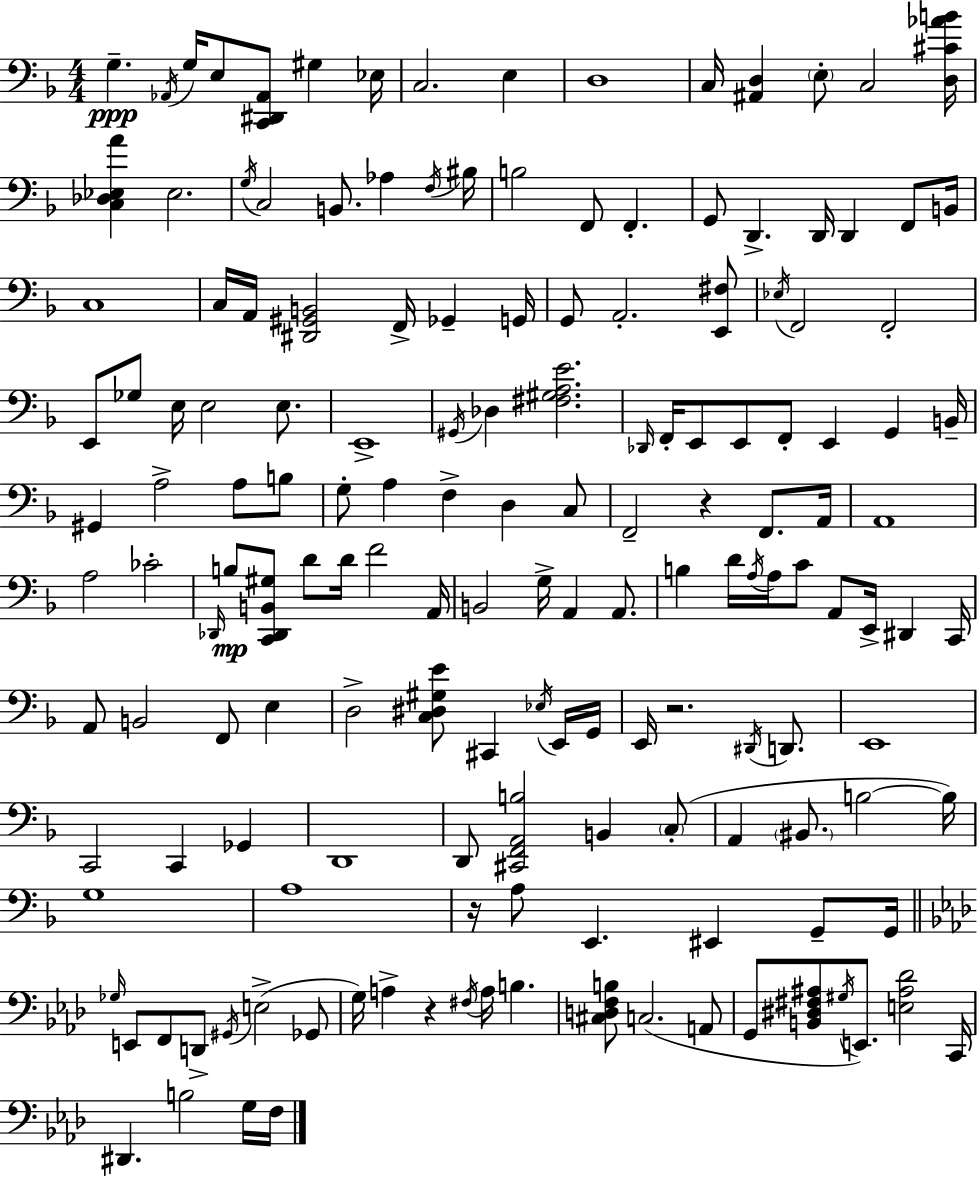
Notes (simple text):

G3/q. {Ab2/s} G3/s E3/e [C2,D#2,Ab2]/e G#3/q Eb3/s C3/h. E3/q D3/w C3/s [A#2,D3]/q E3/e C3/h [D3,C#4,Ab4,B4]/s [C3,Db3,Eb3,A4]/q Eb3/h. {G3/s} C3/h B2/e. Ab3/q {F3/s} B#3/s B3/h F2/e F2/q. G2/e D2/q. D2/s D2/q F2/e B2/s C3/w C3/s A2/s [D#2,G#2,B2]/h F2/s Gb2/q G2/s G2/e A2/h. [E2,F#3]/e {Eb3/s} F2/h F2/h E2/e Gb3/e E3/s E3/h E3/e. E2/w {G#2/s} Db3/q [F#3,G#3,A3,E4]/h. {Db2/s} F2/s E2/e E2/e F2/e E2/q G2/q B2/s G#2/q A3/h A3/e B3/e G3/e A3/q F3/q D3/q C3/e F2/h R/q F2/e. A2/s A2/w A3/h Cb4/h {Db2/s} B3/e [C2,Db2,B2,G#3]/e D4/e D4/s F4/h A2/s B2/h G3/s A2/q A2/e. B3/q D4/s {A3/s} A3/s C4/e A2/e E2/s D#2/q C2/s A2/e B2/h F2/e E3/q D3/h [C3,D#3,G#3,E4]/e C#2/q {Eb3/s} E2/s G2/s E2/s R/h. {D#2/s} D2/e. E2/w C2/h C2/q Gb2/q D2/w D2/e [C#2,F2,A2,B3]/h B2/q C3/e A2/q B#2/e. B3/h B3/s G3/w A3/w R/s A3/e E2/q. E#2/q G2/e G2/s {Gb3/s} E2/e F2/e D2/e {G#2/s} E3/h Gb2/e G3/s A3/q R/q {F#3/s} A3/s B3/q. [C#3,D3,F3,B3]/e C3/h. A2/e G2/e [B2,D#3,F#3,A#3]/e {G#3/s} E2/e. [E3,A#3,Db4]/h C2/s D#2/q. B3/h G3/s F3/s